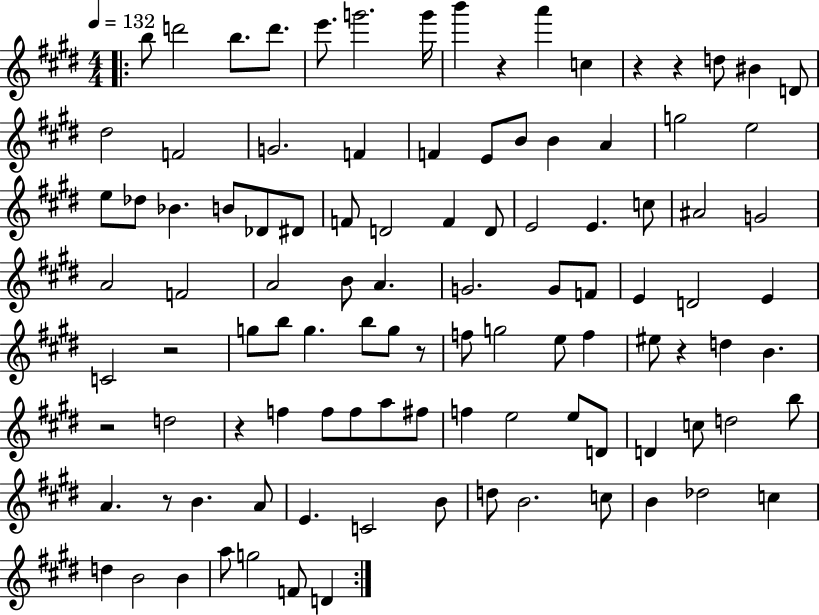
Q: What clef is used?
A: treble